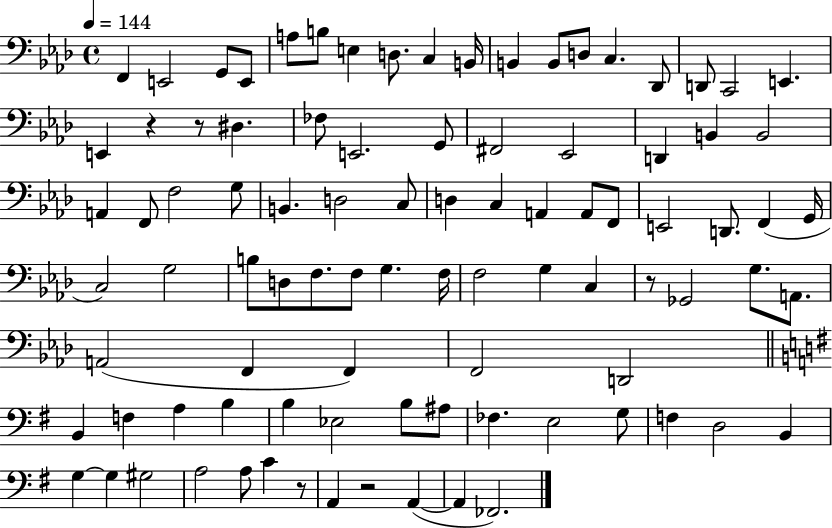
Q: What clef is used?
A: bass